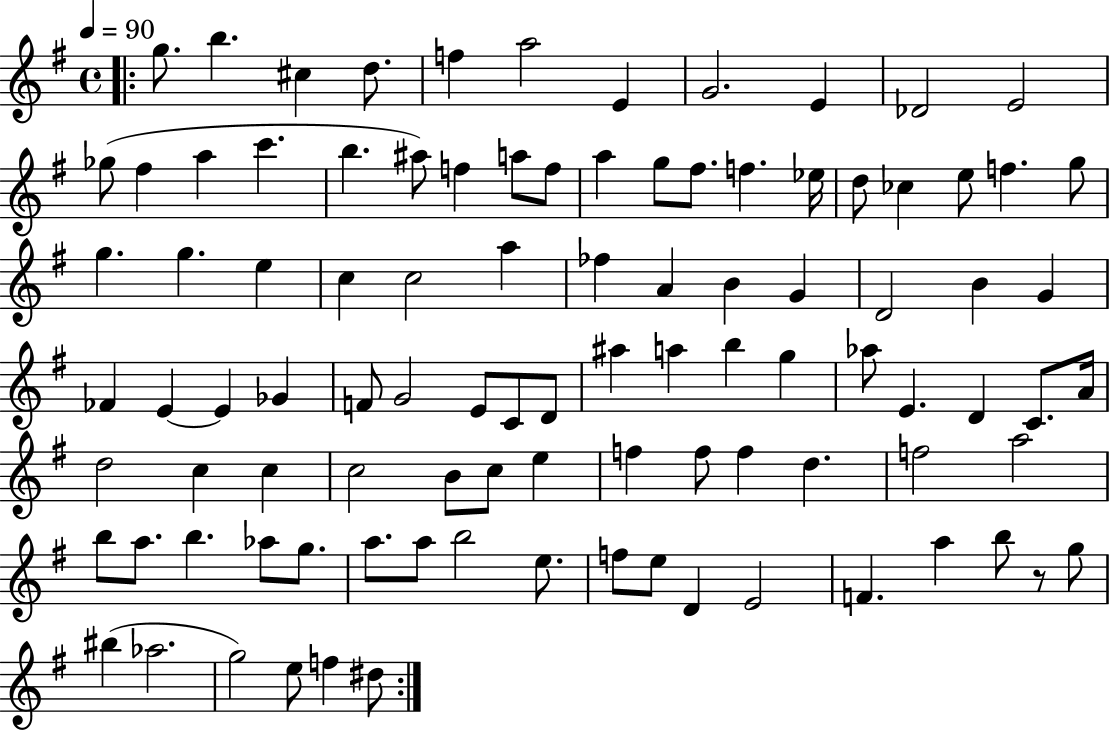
X:1
T:
M:C
L:1/8
Q:1/4=90
K:G
|: g3/2 b3 ^c2 d3/2 | =f2 a4 E2 | G6 E2 | _D4 E4 |
(_g f2 a2 c'3 | b3 ^a) =f2 =a =f | a2 g f3/2 =f3 _e/2 | d _c2 e =f3 g |
g3 g3 e2 | c2 c4 a2 | _f2 A2 B2 G2 | D4 B2 G2 |
_F2 E2- E2 _G2 | =F G4 E C D | ^a2 =a2 b2 g2 | _a E3 D2 C3/2 =A/2 |
d4 c2 c2 | c4 B c e2 | =f2 =f =f2 d3 | =f4 a4 |
b a3/2 b3 _a g3/2 | a3/2 a b4 e3/2 | =f e D2 E4 | =F3 a2 b z g |
(^b2 _a6 | g4) e =f2 ^d :|